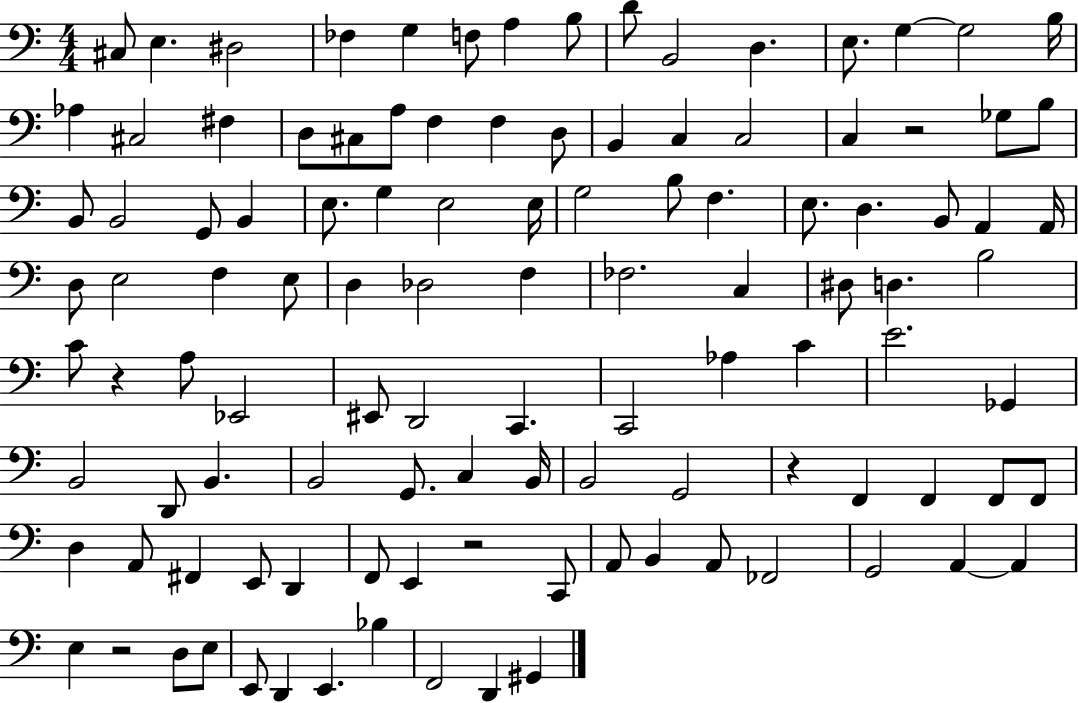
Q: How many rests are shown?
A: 5